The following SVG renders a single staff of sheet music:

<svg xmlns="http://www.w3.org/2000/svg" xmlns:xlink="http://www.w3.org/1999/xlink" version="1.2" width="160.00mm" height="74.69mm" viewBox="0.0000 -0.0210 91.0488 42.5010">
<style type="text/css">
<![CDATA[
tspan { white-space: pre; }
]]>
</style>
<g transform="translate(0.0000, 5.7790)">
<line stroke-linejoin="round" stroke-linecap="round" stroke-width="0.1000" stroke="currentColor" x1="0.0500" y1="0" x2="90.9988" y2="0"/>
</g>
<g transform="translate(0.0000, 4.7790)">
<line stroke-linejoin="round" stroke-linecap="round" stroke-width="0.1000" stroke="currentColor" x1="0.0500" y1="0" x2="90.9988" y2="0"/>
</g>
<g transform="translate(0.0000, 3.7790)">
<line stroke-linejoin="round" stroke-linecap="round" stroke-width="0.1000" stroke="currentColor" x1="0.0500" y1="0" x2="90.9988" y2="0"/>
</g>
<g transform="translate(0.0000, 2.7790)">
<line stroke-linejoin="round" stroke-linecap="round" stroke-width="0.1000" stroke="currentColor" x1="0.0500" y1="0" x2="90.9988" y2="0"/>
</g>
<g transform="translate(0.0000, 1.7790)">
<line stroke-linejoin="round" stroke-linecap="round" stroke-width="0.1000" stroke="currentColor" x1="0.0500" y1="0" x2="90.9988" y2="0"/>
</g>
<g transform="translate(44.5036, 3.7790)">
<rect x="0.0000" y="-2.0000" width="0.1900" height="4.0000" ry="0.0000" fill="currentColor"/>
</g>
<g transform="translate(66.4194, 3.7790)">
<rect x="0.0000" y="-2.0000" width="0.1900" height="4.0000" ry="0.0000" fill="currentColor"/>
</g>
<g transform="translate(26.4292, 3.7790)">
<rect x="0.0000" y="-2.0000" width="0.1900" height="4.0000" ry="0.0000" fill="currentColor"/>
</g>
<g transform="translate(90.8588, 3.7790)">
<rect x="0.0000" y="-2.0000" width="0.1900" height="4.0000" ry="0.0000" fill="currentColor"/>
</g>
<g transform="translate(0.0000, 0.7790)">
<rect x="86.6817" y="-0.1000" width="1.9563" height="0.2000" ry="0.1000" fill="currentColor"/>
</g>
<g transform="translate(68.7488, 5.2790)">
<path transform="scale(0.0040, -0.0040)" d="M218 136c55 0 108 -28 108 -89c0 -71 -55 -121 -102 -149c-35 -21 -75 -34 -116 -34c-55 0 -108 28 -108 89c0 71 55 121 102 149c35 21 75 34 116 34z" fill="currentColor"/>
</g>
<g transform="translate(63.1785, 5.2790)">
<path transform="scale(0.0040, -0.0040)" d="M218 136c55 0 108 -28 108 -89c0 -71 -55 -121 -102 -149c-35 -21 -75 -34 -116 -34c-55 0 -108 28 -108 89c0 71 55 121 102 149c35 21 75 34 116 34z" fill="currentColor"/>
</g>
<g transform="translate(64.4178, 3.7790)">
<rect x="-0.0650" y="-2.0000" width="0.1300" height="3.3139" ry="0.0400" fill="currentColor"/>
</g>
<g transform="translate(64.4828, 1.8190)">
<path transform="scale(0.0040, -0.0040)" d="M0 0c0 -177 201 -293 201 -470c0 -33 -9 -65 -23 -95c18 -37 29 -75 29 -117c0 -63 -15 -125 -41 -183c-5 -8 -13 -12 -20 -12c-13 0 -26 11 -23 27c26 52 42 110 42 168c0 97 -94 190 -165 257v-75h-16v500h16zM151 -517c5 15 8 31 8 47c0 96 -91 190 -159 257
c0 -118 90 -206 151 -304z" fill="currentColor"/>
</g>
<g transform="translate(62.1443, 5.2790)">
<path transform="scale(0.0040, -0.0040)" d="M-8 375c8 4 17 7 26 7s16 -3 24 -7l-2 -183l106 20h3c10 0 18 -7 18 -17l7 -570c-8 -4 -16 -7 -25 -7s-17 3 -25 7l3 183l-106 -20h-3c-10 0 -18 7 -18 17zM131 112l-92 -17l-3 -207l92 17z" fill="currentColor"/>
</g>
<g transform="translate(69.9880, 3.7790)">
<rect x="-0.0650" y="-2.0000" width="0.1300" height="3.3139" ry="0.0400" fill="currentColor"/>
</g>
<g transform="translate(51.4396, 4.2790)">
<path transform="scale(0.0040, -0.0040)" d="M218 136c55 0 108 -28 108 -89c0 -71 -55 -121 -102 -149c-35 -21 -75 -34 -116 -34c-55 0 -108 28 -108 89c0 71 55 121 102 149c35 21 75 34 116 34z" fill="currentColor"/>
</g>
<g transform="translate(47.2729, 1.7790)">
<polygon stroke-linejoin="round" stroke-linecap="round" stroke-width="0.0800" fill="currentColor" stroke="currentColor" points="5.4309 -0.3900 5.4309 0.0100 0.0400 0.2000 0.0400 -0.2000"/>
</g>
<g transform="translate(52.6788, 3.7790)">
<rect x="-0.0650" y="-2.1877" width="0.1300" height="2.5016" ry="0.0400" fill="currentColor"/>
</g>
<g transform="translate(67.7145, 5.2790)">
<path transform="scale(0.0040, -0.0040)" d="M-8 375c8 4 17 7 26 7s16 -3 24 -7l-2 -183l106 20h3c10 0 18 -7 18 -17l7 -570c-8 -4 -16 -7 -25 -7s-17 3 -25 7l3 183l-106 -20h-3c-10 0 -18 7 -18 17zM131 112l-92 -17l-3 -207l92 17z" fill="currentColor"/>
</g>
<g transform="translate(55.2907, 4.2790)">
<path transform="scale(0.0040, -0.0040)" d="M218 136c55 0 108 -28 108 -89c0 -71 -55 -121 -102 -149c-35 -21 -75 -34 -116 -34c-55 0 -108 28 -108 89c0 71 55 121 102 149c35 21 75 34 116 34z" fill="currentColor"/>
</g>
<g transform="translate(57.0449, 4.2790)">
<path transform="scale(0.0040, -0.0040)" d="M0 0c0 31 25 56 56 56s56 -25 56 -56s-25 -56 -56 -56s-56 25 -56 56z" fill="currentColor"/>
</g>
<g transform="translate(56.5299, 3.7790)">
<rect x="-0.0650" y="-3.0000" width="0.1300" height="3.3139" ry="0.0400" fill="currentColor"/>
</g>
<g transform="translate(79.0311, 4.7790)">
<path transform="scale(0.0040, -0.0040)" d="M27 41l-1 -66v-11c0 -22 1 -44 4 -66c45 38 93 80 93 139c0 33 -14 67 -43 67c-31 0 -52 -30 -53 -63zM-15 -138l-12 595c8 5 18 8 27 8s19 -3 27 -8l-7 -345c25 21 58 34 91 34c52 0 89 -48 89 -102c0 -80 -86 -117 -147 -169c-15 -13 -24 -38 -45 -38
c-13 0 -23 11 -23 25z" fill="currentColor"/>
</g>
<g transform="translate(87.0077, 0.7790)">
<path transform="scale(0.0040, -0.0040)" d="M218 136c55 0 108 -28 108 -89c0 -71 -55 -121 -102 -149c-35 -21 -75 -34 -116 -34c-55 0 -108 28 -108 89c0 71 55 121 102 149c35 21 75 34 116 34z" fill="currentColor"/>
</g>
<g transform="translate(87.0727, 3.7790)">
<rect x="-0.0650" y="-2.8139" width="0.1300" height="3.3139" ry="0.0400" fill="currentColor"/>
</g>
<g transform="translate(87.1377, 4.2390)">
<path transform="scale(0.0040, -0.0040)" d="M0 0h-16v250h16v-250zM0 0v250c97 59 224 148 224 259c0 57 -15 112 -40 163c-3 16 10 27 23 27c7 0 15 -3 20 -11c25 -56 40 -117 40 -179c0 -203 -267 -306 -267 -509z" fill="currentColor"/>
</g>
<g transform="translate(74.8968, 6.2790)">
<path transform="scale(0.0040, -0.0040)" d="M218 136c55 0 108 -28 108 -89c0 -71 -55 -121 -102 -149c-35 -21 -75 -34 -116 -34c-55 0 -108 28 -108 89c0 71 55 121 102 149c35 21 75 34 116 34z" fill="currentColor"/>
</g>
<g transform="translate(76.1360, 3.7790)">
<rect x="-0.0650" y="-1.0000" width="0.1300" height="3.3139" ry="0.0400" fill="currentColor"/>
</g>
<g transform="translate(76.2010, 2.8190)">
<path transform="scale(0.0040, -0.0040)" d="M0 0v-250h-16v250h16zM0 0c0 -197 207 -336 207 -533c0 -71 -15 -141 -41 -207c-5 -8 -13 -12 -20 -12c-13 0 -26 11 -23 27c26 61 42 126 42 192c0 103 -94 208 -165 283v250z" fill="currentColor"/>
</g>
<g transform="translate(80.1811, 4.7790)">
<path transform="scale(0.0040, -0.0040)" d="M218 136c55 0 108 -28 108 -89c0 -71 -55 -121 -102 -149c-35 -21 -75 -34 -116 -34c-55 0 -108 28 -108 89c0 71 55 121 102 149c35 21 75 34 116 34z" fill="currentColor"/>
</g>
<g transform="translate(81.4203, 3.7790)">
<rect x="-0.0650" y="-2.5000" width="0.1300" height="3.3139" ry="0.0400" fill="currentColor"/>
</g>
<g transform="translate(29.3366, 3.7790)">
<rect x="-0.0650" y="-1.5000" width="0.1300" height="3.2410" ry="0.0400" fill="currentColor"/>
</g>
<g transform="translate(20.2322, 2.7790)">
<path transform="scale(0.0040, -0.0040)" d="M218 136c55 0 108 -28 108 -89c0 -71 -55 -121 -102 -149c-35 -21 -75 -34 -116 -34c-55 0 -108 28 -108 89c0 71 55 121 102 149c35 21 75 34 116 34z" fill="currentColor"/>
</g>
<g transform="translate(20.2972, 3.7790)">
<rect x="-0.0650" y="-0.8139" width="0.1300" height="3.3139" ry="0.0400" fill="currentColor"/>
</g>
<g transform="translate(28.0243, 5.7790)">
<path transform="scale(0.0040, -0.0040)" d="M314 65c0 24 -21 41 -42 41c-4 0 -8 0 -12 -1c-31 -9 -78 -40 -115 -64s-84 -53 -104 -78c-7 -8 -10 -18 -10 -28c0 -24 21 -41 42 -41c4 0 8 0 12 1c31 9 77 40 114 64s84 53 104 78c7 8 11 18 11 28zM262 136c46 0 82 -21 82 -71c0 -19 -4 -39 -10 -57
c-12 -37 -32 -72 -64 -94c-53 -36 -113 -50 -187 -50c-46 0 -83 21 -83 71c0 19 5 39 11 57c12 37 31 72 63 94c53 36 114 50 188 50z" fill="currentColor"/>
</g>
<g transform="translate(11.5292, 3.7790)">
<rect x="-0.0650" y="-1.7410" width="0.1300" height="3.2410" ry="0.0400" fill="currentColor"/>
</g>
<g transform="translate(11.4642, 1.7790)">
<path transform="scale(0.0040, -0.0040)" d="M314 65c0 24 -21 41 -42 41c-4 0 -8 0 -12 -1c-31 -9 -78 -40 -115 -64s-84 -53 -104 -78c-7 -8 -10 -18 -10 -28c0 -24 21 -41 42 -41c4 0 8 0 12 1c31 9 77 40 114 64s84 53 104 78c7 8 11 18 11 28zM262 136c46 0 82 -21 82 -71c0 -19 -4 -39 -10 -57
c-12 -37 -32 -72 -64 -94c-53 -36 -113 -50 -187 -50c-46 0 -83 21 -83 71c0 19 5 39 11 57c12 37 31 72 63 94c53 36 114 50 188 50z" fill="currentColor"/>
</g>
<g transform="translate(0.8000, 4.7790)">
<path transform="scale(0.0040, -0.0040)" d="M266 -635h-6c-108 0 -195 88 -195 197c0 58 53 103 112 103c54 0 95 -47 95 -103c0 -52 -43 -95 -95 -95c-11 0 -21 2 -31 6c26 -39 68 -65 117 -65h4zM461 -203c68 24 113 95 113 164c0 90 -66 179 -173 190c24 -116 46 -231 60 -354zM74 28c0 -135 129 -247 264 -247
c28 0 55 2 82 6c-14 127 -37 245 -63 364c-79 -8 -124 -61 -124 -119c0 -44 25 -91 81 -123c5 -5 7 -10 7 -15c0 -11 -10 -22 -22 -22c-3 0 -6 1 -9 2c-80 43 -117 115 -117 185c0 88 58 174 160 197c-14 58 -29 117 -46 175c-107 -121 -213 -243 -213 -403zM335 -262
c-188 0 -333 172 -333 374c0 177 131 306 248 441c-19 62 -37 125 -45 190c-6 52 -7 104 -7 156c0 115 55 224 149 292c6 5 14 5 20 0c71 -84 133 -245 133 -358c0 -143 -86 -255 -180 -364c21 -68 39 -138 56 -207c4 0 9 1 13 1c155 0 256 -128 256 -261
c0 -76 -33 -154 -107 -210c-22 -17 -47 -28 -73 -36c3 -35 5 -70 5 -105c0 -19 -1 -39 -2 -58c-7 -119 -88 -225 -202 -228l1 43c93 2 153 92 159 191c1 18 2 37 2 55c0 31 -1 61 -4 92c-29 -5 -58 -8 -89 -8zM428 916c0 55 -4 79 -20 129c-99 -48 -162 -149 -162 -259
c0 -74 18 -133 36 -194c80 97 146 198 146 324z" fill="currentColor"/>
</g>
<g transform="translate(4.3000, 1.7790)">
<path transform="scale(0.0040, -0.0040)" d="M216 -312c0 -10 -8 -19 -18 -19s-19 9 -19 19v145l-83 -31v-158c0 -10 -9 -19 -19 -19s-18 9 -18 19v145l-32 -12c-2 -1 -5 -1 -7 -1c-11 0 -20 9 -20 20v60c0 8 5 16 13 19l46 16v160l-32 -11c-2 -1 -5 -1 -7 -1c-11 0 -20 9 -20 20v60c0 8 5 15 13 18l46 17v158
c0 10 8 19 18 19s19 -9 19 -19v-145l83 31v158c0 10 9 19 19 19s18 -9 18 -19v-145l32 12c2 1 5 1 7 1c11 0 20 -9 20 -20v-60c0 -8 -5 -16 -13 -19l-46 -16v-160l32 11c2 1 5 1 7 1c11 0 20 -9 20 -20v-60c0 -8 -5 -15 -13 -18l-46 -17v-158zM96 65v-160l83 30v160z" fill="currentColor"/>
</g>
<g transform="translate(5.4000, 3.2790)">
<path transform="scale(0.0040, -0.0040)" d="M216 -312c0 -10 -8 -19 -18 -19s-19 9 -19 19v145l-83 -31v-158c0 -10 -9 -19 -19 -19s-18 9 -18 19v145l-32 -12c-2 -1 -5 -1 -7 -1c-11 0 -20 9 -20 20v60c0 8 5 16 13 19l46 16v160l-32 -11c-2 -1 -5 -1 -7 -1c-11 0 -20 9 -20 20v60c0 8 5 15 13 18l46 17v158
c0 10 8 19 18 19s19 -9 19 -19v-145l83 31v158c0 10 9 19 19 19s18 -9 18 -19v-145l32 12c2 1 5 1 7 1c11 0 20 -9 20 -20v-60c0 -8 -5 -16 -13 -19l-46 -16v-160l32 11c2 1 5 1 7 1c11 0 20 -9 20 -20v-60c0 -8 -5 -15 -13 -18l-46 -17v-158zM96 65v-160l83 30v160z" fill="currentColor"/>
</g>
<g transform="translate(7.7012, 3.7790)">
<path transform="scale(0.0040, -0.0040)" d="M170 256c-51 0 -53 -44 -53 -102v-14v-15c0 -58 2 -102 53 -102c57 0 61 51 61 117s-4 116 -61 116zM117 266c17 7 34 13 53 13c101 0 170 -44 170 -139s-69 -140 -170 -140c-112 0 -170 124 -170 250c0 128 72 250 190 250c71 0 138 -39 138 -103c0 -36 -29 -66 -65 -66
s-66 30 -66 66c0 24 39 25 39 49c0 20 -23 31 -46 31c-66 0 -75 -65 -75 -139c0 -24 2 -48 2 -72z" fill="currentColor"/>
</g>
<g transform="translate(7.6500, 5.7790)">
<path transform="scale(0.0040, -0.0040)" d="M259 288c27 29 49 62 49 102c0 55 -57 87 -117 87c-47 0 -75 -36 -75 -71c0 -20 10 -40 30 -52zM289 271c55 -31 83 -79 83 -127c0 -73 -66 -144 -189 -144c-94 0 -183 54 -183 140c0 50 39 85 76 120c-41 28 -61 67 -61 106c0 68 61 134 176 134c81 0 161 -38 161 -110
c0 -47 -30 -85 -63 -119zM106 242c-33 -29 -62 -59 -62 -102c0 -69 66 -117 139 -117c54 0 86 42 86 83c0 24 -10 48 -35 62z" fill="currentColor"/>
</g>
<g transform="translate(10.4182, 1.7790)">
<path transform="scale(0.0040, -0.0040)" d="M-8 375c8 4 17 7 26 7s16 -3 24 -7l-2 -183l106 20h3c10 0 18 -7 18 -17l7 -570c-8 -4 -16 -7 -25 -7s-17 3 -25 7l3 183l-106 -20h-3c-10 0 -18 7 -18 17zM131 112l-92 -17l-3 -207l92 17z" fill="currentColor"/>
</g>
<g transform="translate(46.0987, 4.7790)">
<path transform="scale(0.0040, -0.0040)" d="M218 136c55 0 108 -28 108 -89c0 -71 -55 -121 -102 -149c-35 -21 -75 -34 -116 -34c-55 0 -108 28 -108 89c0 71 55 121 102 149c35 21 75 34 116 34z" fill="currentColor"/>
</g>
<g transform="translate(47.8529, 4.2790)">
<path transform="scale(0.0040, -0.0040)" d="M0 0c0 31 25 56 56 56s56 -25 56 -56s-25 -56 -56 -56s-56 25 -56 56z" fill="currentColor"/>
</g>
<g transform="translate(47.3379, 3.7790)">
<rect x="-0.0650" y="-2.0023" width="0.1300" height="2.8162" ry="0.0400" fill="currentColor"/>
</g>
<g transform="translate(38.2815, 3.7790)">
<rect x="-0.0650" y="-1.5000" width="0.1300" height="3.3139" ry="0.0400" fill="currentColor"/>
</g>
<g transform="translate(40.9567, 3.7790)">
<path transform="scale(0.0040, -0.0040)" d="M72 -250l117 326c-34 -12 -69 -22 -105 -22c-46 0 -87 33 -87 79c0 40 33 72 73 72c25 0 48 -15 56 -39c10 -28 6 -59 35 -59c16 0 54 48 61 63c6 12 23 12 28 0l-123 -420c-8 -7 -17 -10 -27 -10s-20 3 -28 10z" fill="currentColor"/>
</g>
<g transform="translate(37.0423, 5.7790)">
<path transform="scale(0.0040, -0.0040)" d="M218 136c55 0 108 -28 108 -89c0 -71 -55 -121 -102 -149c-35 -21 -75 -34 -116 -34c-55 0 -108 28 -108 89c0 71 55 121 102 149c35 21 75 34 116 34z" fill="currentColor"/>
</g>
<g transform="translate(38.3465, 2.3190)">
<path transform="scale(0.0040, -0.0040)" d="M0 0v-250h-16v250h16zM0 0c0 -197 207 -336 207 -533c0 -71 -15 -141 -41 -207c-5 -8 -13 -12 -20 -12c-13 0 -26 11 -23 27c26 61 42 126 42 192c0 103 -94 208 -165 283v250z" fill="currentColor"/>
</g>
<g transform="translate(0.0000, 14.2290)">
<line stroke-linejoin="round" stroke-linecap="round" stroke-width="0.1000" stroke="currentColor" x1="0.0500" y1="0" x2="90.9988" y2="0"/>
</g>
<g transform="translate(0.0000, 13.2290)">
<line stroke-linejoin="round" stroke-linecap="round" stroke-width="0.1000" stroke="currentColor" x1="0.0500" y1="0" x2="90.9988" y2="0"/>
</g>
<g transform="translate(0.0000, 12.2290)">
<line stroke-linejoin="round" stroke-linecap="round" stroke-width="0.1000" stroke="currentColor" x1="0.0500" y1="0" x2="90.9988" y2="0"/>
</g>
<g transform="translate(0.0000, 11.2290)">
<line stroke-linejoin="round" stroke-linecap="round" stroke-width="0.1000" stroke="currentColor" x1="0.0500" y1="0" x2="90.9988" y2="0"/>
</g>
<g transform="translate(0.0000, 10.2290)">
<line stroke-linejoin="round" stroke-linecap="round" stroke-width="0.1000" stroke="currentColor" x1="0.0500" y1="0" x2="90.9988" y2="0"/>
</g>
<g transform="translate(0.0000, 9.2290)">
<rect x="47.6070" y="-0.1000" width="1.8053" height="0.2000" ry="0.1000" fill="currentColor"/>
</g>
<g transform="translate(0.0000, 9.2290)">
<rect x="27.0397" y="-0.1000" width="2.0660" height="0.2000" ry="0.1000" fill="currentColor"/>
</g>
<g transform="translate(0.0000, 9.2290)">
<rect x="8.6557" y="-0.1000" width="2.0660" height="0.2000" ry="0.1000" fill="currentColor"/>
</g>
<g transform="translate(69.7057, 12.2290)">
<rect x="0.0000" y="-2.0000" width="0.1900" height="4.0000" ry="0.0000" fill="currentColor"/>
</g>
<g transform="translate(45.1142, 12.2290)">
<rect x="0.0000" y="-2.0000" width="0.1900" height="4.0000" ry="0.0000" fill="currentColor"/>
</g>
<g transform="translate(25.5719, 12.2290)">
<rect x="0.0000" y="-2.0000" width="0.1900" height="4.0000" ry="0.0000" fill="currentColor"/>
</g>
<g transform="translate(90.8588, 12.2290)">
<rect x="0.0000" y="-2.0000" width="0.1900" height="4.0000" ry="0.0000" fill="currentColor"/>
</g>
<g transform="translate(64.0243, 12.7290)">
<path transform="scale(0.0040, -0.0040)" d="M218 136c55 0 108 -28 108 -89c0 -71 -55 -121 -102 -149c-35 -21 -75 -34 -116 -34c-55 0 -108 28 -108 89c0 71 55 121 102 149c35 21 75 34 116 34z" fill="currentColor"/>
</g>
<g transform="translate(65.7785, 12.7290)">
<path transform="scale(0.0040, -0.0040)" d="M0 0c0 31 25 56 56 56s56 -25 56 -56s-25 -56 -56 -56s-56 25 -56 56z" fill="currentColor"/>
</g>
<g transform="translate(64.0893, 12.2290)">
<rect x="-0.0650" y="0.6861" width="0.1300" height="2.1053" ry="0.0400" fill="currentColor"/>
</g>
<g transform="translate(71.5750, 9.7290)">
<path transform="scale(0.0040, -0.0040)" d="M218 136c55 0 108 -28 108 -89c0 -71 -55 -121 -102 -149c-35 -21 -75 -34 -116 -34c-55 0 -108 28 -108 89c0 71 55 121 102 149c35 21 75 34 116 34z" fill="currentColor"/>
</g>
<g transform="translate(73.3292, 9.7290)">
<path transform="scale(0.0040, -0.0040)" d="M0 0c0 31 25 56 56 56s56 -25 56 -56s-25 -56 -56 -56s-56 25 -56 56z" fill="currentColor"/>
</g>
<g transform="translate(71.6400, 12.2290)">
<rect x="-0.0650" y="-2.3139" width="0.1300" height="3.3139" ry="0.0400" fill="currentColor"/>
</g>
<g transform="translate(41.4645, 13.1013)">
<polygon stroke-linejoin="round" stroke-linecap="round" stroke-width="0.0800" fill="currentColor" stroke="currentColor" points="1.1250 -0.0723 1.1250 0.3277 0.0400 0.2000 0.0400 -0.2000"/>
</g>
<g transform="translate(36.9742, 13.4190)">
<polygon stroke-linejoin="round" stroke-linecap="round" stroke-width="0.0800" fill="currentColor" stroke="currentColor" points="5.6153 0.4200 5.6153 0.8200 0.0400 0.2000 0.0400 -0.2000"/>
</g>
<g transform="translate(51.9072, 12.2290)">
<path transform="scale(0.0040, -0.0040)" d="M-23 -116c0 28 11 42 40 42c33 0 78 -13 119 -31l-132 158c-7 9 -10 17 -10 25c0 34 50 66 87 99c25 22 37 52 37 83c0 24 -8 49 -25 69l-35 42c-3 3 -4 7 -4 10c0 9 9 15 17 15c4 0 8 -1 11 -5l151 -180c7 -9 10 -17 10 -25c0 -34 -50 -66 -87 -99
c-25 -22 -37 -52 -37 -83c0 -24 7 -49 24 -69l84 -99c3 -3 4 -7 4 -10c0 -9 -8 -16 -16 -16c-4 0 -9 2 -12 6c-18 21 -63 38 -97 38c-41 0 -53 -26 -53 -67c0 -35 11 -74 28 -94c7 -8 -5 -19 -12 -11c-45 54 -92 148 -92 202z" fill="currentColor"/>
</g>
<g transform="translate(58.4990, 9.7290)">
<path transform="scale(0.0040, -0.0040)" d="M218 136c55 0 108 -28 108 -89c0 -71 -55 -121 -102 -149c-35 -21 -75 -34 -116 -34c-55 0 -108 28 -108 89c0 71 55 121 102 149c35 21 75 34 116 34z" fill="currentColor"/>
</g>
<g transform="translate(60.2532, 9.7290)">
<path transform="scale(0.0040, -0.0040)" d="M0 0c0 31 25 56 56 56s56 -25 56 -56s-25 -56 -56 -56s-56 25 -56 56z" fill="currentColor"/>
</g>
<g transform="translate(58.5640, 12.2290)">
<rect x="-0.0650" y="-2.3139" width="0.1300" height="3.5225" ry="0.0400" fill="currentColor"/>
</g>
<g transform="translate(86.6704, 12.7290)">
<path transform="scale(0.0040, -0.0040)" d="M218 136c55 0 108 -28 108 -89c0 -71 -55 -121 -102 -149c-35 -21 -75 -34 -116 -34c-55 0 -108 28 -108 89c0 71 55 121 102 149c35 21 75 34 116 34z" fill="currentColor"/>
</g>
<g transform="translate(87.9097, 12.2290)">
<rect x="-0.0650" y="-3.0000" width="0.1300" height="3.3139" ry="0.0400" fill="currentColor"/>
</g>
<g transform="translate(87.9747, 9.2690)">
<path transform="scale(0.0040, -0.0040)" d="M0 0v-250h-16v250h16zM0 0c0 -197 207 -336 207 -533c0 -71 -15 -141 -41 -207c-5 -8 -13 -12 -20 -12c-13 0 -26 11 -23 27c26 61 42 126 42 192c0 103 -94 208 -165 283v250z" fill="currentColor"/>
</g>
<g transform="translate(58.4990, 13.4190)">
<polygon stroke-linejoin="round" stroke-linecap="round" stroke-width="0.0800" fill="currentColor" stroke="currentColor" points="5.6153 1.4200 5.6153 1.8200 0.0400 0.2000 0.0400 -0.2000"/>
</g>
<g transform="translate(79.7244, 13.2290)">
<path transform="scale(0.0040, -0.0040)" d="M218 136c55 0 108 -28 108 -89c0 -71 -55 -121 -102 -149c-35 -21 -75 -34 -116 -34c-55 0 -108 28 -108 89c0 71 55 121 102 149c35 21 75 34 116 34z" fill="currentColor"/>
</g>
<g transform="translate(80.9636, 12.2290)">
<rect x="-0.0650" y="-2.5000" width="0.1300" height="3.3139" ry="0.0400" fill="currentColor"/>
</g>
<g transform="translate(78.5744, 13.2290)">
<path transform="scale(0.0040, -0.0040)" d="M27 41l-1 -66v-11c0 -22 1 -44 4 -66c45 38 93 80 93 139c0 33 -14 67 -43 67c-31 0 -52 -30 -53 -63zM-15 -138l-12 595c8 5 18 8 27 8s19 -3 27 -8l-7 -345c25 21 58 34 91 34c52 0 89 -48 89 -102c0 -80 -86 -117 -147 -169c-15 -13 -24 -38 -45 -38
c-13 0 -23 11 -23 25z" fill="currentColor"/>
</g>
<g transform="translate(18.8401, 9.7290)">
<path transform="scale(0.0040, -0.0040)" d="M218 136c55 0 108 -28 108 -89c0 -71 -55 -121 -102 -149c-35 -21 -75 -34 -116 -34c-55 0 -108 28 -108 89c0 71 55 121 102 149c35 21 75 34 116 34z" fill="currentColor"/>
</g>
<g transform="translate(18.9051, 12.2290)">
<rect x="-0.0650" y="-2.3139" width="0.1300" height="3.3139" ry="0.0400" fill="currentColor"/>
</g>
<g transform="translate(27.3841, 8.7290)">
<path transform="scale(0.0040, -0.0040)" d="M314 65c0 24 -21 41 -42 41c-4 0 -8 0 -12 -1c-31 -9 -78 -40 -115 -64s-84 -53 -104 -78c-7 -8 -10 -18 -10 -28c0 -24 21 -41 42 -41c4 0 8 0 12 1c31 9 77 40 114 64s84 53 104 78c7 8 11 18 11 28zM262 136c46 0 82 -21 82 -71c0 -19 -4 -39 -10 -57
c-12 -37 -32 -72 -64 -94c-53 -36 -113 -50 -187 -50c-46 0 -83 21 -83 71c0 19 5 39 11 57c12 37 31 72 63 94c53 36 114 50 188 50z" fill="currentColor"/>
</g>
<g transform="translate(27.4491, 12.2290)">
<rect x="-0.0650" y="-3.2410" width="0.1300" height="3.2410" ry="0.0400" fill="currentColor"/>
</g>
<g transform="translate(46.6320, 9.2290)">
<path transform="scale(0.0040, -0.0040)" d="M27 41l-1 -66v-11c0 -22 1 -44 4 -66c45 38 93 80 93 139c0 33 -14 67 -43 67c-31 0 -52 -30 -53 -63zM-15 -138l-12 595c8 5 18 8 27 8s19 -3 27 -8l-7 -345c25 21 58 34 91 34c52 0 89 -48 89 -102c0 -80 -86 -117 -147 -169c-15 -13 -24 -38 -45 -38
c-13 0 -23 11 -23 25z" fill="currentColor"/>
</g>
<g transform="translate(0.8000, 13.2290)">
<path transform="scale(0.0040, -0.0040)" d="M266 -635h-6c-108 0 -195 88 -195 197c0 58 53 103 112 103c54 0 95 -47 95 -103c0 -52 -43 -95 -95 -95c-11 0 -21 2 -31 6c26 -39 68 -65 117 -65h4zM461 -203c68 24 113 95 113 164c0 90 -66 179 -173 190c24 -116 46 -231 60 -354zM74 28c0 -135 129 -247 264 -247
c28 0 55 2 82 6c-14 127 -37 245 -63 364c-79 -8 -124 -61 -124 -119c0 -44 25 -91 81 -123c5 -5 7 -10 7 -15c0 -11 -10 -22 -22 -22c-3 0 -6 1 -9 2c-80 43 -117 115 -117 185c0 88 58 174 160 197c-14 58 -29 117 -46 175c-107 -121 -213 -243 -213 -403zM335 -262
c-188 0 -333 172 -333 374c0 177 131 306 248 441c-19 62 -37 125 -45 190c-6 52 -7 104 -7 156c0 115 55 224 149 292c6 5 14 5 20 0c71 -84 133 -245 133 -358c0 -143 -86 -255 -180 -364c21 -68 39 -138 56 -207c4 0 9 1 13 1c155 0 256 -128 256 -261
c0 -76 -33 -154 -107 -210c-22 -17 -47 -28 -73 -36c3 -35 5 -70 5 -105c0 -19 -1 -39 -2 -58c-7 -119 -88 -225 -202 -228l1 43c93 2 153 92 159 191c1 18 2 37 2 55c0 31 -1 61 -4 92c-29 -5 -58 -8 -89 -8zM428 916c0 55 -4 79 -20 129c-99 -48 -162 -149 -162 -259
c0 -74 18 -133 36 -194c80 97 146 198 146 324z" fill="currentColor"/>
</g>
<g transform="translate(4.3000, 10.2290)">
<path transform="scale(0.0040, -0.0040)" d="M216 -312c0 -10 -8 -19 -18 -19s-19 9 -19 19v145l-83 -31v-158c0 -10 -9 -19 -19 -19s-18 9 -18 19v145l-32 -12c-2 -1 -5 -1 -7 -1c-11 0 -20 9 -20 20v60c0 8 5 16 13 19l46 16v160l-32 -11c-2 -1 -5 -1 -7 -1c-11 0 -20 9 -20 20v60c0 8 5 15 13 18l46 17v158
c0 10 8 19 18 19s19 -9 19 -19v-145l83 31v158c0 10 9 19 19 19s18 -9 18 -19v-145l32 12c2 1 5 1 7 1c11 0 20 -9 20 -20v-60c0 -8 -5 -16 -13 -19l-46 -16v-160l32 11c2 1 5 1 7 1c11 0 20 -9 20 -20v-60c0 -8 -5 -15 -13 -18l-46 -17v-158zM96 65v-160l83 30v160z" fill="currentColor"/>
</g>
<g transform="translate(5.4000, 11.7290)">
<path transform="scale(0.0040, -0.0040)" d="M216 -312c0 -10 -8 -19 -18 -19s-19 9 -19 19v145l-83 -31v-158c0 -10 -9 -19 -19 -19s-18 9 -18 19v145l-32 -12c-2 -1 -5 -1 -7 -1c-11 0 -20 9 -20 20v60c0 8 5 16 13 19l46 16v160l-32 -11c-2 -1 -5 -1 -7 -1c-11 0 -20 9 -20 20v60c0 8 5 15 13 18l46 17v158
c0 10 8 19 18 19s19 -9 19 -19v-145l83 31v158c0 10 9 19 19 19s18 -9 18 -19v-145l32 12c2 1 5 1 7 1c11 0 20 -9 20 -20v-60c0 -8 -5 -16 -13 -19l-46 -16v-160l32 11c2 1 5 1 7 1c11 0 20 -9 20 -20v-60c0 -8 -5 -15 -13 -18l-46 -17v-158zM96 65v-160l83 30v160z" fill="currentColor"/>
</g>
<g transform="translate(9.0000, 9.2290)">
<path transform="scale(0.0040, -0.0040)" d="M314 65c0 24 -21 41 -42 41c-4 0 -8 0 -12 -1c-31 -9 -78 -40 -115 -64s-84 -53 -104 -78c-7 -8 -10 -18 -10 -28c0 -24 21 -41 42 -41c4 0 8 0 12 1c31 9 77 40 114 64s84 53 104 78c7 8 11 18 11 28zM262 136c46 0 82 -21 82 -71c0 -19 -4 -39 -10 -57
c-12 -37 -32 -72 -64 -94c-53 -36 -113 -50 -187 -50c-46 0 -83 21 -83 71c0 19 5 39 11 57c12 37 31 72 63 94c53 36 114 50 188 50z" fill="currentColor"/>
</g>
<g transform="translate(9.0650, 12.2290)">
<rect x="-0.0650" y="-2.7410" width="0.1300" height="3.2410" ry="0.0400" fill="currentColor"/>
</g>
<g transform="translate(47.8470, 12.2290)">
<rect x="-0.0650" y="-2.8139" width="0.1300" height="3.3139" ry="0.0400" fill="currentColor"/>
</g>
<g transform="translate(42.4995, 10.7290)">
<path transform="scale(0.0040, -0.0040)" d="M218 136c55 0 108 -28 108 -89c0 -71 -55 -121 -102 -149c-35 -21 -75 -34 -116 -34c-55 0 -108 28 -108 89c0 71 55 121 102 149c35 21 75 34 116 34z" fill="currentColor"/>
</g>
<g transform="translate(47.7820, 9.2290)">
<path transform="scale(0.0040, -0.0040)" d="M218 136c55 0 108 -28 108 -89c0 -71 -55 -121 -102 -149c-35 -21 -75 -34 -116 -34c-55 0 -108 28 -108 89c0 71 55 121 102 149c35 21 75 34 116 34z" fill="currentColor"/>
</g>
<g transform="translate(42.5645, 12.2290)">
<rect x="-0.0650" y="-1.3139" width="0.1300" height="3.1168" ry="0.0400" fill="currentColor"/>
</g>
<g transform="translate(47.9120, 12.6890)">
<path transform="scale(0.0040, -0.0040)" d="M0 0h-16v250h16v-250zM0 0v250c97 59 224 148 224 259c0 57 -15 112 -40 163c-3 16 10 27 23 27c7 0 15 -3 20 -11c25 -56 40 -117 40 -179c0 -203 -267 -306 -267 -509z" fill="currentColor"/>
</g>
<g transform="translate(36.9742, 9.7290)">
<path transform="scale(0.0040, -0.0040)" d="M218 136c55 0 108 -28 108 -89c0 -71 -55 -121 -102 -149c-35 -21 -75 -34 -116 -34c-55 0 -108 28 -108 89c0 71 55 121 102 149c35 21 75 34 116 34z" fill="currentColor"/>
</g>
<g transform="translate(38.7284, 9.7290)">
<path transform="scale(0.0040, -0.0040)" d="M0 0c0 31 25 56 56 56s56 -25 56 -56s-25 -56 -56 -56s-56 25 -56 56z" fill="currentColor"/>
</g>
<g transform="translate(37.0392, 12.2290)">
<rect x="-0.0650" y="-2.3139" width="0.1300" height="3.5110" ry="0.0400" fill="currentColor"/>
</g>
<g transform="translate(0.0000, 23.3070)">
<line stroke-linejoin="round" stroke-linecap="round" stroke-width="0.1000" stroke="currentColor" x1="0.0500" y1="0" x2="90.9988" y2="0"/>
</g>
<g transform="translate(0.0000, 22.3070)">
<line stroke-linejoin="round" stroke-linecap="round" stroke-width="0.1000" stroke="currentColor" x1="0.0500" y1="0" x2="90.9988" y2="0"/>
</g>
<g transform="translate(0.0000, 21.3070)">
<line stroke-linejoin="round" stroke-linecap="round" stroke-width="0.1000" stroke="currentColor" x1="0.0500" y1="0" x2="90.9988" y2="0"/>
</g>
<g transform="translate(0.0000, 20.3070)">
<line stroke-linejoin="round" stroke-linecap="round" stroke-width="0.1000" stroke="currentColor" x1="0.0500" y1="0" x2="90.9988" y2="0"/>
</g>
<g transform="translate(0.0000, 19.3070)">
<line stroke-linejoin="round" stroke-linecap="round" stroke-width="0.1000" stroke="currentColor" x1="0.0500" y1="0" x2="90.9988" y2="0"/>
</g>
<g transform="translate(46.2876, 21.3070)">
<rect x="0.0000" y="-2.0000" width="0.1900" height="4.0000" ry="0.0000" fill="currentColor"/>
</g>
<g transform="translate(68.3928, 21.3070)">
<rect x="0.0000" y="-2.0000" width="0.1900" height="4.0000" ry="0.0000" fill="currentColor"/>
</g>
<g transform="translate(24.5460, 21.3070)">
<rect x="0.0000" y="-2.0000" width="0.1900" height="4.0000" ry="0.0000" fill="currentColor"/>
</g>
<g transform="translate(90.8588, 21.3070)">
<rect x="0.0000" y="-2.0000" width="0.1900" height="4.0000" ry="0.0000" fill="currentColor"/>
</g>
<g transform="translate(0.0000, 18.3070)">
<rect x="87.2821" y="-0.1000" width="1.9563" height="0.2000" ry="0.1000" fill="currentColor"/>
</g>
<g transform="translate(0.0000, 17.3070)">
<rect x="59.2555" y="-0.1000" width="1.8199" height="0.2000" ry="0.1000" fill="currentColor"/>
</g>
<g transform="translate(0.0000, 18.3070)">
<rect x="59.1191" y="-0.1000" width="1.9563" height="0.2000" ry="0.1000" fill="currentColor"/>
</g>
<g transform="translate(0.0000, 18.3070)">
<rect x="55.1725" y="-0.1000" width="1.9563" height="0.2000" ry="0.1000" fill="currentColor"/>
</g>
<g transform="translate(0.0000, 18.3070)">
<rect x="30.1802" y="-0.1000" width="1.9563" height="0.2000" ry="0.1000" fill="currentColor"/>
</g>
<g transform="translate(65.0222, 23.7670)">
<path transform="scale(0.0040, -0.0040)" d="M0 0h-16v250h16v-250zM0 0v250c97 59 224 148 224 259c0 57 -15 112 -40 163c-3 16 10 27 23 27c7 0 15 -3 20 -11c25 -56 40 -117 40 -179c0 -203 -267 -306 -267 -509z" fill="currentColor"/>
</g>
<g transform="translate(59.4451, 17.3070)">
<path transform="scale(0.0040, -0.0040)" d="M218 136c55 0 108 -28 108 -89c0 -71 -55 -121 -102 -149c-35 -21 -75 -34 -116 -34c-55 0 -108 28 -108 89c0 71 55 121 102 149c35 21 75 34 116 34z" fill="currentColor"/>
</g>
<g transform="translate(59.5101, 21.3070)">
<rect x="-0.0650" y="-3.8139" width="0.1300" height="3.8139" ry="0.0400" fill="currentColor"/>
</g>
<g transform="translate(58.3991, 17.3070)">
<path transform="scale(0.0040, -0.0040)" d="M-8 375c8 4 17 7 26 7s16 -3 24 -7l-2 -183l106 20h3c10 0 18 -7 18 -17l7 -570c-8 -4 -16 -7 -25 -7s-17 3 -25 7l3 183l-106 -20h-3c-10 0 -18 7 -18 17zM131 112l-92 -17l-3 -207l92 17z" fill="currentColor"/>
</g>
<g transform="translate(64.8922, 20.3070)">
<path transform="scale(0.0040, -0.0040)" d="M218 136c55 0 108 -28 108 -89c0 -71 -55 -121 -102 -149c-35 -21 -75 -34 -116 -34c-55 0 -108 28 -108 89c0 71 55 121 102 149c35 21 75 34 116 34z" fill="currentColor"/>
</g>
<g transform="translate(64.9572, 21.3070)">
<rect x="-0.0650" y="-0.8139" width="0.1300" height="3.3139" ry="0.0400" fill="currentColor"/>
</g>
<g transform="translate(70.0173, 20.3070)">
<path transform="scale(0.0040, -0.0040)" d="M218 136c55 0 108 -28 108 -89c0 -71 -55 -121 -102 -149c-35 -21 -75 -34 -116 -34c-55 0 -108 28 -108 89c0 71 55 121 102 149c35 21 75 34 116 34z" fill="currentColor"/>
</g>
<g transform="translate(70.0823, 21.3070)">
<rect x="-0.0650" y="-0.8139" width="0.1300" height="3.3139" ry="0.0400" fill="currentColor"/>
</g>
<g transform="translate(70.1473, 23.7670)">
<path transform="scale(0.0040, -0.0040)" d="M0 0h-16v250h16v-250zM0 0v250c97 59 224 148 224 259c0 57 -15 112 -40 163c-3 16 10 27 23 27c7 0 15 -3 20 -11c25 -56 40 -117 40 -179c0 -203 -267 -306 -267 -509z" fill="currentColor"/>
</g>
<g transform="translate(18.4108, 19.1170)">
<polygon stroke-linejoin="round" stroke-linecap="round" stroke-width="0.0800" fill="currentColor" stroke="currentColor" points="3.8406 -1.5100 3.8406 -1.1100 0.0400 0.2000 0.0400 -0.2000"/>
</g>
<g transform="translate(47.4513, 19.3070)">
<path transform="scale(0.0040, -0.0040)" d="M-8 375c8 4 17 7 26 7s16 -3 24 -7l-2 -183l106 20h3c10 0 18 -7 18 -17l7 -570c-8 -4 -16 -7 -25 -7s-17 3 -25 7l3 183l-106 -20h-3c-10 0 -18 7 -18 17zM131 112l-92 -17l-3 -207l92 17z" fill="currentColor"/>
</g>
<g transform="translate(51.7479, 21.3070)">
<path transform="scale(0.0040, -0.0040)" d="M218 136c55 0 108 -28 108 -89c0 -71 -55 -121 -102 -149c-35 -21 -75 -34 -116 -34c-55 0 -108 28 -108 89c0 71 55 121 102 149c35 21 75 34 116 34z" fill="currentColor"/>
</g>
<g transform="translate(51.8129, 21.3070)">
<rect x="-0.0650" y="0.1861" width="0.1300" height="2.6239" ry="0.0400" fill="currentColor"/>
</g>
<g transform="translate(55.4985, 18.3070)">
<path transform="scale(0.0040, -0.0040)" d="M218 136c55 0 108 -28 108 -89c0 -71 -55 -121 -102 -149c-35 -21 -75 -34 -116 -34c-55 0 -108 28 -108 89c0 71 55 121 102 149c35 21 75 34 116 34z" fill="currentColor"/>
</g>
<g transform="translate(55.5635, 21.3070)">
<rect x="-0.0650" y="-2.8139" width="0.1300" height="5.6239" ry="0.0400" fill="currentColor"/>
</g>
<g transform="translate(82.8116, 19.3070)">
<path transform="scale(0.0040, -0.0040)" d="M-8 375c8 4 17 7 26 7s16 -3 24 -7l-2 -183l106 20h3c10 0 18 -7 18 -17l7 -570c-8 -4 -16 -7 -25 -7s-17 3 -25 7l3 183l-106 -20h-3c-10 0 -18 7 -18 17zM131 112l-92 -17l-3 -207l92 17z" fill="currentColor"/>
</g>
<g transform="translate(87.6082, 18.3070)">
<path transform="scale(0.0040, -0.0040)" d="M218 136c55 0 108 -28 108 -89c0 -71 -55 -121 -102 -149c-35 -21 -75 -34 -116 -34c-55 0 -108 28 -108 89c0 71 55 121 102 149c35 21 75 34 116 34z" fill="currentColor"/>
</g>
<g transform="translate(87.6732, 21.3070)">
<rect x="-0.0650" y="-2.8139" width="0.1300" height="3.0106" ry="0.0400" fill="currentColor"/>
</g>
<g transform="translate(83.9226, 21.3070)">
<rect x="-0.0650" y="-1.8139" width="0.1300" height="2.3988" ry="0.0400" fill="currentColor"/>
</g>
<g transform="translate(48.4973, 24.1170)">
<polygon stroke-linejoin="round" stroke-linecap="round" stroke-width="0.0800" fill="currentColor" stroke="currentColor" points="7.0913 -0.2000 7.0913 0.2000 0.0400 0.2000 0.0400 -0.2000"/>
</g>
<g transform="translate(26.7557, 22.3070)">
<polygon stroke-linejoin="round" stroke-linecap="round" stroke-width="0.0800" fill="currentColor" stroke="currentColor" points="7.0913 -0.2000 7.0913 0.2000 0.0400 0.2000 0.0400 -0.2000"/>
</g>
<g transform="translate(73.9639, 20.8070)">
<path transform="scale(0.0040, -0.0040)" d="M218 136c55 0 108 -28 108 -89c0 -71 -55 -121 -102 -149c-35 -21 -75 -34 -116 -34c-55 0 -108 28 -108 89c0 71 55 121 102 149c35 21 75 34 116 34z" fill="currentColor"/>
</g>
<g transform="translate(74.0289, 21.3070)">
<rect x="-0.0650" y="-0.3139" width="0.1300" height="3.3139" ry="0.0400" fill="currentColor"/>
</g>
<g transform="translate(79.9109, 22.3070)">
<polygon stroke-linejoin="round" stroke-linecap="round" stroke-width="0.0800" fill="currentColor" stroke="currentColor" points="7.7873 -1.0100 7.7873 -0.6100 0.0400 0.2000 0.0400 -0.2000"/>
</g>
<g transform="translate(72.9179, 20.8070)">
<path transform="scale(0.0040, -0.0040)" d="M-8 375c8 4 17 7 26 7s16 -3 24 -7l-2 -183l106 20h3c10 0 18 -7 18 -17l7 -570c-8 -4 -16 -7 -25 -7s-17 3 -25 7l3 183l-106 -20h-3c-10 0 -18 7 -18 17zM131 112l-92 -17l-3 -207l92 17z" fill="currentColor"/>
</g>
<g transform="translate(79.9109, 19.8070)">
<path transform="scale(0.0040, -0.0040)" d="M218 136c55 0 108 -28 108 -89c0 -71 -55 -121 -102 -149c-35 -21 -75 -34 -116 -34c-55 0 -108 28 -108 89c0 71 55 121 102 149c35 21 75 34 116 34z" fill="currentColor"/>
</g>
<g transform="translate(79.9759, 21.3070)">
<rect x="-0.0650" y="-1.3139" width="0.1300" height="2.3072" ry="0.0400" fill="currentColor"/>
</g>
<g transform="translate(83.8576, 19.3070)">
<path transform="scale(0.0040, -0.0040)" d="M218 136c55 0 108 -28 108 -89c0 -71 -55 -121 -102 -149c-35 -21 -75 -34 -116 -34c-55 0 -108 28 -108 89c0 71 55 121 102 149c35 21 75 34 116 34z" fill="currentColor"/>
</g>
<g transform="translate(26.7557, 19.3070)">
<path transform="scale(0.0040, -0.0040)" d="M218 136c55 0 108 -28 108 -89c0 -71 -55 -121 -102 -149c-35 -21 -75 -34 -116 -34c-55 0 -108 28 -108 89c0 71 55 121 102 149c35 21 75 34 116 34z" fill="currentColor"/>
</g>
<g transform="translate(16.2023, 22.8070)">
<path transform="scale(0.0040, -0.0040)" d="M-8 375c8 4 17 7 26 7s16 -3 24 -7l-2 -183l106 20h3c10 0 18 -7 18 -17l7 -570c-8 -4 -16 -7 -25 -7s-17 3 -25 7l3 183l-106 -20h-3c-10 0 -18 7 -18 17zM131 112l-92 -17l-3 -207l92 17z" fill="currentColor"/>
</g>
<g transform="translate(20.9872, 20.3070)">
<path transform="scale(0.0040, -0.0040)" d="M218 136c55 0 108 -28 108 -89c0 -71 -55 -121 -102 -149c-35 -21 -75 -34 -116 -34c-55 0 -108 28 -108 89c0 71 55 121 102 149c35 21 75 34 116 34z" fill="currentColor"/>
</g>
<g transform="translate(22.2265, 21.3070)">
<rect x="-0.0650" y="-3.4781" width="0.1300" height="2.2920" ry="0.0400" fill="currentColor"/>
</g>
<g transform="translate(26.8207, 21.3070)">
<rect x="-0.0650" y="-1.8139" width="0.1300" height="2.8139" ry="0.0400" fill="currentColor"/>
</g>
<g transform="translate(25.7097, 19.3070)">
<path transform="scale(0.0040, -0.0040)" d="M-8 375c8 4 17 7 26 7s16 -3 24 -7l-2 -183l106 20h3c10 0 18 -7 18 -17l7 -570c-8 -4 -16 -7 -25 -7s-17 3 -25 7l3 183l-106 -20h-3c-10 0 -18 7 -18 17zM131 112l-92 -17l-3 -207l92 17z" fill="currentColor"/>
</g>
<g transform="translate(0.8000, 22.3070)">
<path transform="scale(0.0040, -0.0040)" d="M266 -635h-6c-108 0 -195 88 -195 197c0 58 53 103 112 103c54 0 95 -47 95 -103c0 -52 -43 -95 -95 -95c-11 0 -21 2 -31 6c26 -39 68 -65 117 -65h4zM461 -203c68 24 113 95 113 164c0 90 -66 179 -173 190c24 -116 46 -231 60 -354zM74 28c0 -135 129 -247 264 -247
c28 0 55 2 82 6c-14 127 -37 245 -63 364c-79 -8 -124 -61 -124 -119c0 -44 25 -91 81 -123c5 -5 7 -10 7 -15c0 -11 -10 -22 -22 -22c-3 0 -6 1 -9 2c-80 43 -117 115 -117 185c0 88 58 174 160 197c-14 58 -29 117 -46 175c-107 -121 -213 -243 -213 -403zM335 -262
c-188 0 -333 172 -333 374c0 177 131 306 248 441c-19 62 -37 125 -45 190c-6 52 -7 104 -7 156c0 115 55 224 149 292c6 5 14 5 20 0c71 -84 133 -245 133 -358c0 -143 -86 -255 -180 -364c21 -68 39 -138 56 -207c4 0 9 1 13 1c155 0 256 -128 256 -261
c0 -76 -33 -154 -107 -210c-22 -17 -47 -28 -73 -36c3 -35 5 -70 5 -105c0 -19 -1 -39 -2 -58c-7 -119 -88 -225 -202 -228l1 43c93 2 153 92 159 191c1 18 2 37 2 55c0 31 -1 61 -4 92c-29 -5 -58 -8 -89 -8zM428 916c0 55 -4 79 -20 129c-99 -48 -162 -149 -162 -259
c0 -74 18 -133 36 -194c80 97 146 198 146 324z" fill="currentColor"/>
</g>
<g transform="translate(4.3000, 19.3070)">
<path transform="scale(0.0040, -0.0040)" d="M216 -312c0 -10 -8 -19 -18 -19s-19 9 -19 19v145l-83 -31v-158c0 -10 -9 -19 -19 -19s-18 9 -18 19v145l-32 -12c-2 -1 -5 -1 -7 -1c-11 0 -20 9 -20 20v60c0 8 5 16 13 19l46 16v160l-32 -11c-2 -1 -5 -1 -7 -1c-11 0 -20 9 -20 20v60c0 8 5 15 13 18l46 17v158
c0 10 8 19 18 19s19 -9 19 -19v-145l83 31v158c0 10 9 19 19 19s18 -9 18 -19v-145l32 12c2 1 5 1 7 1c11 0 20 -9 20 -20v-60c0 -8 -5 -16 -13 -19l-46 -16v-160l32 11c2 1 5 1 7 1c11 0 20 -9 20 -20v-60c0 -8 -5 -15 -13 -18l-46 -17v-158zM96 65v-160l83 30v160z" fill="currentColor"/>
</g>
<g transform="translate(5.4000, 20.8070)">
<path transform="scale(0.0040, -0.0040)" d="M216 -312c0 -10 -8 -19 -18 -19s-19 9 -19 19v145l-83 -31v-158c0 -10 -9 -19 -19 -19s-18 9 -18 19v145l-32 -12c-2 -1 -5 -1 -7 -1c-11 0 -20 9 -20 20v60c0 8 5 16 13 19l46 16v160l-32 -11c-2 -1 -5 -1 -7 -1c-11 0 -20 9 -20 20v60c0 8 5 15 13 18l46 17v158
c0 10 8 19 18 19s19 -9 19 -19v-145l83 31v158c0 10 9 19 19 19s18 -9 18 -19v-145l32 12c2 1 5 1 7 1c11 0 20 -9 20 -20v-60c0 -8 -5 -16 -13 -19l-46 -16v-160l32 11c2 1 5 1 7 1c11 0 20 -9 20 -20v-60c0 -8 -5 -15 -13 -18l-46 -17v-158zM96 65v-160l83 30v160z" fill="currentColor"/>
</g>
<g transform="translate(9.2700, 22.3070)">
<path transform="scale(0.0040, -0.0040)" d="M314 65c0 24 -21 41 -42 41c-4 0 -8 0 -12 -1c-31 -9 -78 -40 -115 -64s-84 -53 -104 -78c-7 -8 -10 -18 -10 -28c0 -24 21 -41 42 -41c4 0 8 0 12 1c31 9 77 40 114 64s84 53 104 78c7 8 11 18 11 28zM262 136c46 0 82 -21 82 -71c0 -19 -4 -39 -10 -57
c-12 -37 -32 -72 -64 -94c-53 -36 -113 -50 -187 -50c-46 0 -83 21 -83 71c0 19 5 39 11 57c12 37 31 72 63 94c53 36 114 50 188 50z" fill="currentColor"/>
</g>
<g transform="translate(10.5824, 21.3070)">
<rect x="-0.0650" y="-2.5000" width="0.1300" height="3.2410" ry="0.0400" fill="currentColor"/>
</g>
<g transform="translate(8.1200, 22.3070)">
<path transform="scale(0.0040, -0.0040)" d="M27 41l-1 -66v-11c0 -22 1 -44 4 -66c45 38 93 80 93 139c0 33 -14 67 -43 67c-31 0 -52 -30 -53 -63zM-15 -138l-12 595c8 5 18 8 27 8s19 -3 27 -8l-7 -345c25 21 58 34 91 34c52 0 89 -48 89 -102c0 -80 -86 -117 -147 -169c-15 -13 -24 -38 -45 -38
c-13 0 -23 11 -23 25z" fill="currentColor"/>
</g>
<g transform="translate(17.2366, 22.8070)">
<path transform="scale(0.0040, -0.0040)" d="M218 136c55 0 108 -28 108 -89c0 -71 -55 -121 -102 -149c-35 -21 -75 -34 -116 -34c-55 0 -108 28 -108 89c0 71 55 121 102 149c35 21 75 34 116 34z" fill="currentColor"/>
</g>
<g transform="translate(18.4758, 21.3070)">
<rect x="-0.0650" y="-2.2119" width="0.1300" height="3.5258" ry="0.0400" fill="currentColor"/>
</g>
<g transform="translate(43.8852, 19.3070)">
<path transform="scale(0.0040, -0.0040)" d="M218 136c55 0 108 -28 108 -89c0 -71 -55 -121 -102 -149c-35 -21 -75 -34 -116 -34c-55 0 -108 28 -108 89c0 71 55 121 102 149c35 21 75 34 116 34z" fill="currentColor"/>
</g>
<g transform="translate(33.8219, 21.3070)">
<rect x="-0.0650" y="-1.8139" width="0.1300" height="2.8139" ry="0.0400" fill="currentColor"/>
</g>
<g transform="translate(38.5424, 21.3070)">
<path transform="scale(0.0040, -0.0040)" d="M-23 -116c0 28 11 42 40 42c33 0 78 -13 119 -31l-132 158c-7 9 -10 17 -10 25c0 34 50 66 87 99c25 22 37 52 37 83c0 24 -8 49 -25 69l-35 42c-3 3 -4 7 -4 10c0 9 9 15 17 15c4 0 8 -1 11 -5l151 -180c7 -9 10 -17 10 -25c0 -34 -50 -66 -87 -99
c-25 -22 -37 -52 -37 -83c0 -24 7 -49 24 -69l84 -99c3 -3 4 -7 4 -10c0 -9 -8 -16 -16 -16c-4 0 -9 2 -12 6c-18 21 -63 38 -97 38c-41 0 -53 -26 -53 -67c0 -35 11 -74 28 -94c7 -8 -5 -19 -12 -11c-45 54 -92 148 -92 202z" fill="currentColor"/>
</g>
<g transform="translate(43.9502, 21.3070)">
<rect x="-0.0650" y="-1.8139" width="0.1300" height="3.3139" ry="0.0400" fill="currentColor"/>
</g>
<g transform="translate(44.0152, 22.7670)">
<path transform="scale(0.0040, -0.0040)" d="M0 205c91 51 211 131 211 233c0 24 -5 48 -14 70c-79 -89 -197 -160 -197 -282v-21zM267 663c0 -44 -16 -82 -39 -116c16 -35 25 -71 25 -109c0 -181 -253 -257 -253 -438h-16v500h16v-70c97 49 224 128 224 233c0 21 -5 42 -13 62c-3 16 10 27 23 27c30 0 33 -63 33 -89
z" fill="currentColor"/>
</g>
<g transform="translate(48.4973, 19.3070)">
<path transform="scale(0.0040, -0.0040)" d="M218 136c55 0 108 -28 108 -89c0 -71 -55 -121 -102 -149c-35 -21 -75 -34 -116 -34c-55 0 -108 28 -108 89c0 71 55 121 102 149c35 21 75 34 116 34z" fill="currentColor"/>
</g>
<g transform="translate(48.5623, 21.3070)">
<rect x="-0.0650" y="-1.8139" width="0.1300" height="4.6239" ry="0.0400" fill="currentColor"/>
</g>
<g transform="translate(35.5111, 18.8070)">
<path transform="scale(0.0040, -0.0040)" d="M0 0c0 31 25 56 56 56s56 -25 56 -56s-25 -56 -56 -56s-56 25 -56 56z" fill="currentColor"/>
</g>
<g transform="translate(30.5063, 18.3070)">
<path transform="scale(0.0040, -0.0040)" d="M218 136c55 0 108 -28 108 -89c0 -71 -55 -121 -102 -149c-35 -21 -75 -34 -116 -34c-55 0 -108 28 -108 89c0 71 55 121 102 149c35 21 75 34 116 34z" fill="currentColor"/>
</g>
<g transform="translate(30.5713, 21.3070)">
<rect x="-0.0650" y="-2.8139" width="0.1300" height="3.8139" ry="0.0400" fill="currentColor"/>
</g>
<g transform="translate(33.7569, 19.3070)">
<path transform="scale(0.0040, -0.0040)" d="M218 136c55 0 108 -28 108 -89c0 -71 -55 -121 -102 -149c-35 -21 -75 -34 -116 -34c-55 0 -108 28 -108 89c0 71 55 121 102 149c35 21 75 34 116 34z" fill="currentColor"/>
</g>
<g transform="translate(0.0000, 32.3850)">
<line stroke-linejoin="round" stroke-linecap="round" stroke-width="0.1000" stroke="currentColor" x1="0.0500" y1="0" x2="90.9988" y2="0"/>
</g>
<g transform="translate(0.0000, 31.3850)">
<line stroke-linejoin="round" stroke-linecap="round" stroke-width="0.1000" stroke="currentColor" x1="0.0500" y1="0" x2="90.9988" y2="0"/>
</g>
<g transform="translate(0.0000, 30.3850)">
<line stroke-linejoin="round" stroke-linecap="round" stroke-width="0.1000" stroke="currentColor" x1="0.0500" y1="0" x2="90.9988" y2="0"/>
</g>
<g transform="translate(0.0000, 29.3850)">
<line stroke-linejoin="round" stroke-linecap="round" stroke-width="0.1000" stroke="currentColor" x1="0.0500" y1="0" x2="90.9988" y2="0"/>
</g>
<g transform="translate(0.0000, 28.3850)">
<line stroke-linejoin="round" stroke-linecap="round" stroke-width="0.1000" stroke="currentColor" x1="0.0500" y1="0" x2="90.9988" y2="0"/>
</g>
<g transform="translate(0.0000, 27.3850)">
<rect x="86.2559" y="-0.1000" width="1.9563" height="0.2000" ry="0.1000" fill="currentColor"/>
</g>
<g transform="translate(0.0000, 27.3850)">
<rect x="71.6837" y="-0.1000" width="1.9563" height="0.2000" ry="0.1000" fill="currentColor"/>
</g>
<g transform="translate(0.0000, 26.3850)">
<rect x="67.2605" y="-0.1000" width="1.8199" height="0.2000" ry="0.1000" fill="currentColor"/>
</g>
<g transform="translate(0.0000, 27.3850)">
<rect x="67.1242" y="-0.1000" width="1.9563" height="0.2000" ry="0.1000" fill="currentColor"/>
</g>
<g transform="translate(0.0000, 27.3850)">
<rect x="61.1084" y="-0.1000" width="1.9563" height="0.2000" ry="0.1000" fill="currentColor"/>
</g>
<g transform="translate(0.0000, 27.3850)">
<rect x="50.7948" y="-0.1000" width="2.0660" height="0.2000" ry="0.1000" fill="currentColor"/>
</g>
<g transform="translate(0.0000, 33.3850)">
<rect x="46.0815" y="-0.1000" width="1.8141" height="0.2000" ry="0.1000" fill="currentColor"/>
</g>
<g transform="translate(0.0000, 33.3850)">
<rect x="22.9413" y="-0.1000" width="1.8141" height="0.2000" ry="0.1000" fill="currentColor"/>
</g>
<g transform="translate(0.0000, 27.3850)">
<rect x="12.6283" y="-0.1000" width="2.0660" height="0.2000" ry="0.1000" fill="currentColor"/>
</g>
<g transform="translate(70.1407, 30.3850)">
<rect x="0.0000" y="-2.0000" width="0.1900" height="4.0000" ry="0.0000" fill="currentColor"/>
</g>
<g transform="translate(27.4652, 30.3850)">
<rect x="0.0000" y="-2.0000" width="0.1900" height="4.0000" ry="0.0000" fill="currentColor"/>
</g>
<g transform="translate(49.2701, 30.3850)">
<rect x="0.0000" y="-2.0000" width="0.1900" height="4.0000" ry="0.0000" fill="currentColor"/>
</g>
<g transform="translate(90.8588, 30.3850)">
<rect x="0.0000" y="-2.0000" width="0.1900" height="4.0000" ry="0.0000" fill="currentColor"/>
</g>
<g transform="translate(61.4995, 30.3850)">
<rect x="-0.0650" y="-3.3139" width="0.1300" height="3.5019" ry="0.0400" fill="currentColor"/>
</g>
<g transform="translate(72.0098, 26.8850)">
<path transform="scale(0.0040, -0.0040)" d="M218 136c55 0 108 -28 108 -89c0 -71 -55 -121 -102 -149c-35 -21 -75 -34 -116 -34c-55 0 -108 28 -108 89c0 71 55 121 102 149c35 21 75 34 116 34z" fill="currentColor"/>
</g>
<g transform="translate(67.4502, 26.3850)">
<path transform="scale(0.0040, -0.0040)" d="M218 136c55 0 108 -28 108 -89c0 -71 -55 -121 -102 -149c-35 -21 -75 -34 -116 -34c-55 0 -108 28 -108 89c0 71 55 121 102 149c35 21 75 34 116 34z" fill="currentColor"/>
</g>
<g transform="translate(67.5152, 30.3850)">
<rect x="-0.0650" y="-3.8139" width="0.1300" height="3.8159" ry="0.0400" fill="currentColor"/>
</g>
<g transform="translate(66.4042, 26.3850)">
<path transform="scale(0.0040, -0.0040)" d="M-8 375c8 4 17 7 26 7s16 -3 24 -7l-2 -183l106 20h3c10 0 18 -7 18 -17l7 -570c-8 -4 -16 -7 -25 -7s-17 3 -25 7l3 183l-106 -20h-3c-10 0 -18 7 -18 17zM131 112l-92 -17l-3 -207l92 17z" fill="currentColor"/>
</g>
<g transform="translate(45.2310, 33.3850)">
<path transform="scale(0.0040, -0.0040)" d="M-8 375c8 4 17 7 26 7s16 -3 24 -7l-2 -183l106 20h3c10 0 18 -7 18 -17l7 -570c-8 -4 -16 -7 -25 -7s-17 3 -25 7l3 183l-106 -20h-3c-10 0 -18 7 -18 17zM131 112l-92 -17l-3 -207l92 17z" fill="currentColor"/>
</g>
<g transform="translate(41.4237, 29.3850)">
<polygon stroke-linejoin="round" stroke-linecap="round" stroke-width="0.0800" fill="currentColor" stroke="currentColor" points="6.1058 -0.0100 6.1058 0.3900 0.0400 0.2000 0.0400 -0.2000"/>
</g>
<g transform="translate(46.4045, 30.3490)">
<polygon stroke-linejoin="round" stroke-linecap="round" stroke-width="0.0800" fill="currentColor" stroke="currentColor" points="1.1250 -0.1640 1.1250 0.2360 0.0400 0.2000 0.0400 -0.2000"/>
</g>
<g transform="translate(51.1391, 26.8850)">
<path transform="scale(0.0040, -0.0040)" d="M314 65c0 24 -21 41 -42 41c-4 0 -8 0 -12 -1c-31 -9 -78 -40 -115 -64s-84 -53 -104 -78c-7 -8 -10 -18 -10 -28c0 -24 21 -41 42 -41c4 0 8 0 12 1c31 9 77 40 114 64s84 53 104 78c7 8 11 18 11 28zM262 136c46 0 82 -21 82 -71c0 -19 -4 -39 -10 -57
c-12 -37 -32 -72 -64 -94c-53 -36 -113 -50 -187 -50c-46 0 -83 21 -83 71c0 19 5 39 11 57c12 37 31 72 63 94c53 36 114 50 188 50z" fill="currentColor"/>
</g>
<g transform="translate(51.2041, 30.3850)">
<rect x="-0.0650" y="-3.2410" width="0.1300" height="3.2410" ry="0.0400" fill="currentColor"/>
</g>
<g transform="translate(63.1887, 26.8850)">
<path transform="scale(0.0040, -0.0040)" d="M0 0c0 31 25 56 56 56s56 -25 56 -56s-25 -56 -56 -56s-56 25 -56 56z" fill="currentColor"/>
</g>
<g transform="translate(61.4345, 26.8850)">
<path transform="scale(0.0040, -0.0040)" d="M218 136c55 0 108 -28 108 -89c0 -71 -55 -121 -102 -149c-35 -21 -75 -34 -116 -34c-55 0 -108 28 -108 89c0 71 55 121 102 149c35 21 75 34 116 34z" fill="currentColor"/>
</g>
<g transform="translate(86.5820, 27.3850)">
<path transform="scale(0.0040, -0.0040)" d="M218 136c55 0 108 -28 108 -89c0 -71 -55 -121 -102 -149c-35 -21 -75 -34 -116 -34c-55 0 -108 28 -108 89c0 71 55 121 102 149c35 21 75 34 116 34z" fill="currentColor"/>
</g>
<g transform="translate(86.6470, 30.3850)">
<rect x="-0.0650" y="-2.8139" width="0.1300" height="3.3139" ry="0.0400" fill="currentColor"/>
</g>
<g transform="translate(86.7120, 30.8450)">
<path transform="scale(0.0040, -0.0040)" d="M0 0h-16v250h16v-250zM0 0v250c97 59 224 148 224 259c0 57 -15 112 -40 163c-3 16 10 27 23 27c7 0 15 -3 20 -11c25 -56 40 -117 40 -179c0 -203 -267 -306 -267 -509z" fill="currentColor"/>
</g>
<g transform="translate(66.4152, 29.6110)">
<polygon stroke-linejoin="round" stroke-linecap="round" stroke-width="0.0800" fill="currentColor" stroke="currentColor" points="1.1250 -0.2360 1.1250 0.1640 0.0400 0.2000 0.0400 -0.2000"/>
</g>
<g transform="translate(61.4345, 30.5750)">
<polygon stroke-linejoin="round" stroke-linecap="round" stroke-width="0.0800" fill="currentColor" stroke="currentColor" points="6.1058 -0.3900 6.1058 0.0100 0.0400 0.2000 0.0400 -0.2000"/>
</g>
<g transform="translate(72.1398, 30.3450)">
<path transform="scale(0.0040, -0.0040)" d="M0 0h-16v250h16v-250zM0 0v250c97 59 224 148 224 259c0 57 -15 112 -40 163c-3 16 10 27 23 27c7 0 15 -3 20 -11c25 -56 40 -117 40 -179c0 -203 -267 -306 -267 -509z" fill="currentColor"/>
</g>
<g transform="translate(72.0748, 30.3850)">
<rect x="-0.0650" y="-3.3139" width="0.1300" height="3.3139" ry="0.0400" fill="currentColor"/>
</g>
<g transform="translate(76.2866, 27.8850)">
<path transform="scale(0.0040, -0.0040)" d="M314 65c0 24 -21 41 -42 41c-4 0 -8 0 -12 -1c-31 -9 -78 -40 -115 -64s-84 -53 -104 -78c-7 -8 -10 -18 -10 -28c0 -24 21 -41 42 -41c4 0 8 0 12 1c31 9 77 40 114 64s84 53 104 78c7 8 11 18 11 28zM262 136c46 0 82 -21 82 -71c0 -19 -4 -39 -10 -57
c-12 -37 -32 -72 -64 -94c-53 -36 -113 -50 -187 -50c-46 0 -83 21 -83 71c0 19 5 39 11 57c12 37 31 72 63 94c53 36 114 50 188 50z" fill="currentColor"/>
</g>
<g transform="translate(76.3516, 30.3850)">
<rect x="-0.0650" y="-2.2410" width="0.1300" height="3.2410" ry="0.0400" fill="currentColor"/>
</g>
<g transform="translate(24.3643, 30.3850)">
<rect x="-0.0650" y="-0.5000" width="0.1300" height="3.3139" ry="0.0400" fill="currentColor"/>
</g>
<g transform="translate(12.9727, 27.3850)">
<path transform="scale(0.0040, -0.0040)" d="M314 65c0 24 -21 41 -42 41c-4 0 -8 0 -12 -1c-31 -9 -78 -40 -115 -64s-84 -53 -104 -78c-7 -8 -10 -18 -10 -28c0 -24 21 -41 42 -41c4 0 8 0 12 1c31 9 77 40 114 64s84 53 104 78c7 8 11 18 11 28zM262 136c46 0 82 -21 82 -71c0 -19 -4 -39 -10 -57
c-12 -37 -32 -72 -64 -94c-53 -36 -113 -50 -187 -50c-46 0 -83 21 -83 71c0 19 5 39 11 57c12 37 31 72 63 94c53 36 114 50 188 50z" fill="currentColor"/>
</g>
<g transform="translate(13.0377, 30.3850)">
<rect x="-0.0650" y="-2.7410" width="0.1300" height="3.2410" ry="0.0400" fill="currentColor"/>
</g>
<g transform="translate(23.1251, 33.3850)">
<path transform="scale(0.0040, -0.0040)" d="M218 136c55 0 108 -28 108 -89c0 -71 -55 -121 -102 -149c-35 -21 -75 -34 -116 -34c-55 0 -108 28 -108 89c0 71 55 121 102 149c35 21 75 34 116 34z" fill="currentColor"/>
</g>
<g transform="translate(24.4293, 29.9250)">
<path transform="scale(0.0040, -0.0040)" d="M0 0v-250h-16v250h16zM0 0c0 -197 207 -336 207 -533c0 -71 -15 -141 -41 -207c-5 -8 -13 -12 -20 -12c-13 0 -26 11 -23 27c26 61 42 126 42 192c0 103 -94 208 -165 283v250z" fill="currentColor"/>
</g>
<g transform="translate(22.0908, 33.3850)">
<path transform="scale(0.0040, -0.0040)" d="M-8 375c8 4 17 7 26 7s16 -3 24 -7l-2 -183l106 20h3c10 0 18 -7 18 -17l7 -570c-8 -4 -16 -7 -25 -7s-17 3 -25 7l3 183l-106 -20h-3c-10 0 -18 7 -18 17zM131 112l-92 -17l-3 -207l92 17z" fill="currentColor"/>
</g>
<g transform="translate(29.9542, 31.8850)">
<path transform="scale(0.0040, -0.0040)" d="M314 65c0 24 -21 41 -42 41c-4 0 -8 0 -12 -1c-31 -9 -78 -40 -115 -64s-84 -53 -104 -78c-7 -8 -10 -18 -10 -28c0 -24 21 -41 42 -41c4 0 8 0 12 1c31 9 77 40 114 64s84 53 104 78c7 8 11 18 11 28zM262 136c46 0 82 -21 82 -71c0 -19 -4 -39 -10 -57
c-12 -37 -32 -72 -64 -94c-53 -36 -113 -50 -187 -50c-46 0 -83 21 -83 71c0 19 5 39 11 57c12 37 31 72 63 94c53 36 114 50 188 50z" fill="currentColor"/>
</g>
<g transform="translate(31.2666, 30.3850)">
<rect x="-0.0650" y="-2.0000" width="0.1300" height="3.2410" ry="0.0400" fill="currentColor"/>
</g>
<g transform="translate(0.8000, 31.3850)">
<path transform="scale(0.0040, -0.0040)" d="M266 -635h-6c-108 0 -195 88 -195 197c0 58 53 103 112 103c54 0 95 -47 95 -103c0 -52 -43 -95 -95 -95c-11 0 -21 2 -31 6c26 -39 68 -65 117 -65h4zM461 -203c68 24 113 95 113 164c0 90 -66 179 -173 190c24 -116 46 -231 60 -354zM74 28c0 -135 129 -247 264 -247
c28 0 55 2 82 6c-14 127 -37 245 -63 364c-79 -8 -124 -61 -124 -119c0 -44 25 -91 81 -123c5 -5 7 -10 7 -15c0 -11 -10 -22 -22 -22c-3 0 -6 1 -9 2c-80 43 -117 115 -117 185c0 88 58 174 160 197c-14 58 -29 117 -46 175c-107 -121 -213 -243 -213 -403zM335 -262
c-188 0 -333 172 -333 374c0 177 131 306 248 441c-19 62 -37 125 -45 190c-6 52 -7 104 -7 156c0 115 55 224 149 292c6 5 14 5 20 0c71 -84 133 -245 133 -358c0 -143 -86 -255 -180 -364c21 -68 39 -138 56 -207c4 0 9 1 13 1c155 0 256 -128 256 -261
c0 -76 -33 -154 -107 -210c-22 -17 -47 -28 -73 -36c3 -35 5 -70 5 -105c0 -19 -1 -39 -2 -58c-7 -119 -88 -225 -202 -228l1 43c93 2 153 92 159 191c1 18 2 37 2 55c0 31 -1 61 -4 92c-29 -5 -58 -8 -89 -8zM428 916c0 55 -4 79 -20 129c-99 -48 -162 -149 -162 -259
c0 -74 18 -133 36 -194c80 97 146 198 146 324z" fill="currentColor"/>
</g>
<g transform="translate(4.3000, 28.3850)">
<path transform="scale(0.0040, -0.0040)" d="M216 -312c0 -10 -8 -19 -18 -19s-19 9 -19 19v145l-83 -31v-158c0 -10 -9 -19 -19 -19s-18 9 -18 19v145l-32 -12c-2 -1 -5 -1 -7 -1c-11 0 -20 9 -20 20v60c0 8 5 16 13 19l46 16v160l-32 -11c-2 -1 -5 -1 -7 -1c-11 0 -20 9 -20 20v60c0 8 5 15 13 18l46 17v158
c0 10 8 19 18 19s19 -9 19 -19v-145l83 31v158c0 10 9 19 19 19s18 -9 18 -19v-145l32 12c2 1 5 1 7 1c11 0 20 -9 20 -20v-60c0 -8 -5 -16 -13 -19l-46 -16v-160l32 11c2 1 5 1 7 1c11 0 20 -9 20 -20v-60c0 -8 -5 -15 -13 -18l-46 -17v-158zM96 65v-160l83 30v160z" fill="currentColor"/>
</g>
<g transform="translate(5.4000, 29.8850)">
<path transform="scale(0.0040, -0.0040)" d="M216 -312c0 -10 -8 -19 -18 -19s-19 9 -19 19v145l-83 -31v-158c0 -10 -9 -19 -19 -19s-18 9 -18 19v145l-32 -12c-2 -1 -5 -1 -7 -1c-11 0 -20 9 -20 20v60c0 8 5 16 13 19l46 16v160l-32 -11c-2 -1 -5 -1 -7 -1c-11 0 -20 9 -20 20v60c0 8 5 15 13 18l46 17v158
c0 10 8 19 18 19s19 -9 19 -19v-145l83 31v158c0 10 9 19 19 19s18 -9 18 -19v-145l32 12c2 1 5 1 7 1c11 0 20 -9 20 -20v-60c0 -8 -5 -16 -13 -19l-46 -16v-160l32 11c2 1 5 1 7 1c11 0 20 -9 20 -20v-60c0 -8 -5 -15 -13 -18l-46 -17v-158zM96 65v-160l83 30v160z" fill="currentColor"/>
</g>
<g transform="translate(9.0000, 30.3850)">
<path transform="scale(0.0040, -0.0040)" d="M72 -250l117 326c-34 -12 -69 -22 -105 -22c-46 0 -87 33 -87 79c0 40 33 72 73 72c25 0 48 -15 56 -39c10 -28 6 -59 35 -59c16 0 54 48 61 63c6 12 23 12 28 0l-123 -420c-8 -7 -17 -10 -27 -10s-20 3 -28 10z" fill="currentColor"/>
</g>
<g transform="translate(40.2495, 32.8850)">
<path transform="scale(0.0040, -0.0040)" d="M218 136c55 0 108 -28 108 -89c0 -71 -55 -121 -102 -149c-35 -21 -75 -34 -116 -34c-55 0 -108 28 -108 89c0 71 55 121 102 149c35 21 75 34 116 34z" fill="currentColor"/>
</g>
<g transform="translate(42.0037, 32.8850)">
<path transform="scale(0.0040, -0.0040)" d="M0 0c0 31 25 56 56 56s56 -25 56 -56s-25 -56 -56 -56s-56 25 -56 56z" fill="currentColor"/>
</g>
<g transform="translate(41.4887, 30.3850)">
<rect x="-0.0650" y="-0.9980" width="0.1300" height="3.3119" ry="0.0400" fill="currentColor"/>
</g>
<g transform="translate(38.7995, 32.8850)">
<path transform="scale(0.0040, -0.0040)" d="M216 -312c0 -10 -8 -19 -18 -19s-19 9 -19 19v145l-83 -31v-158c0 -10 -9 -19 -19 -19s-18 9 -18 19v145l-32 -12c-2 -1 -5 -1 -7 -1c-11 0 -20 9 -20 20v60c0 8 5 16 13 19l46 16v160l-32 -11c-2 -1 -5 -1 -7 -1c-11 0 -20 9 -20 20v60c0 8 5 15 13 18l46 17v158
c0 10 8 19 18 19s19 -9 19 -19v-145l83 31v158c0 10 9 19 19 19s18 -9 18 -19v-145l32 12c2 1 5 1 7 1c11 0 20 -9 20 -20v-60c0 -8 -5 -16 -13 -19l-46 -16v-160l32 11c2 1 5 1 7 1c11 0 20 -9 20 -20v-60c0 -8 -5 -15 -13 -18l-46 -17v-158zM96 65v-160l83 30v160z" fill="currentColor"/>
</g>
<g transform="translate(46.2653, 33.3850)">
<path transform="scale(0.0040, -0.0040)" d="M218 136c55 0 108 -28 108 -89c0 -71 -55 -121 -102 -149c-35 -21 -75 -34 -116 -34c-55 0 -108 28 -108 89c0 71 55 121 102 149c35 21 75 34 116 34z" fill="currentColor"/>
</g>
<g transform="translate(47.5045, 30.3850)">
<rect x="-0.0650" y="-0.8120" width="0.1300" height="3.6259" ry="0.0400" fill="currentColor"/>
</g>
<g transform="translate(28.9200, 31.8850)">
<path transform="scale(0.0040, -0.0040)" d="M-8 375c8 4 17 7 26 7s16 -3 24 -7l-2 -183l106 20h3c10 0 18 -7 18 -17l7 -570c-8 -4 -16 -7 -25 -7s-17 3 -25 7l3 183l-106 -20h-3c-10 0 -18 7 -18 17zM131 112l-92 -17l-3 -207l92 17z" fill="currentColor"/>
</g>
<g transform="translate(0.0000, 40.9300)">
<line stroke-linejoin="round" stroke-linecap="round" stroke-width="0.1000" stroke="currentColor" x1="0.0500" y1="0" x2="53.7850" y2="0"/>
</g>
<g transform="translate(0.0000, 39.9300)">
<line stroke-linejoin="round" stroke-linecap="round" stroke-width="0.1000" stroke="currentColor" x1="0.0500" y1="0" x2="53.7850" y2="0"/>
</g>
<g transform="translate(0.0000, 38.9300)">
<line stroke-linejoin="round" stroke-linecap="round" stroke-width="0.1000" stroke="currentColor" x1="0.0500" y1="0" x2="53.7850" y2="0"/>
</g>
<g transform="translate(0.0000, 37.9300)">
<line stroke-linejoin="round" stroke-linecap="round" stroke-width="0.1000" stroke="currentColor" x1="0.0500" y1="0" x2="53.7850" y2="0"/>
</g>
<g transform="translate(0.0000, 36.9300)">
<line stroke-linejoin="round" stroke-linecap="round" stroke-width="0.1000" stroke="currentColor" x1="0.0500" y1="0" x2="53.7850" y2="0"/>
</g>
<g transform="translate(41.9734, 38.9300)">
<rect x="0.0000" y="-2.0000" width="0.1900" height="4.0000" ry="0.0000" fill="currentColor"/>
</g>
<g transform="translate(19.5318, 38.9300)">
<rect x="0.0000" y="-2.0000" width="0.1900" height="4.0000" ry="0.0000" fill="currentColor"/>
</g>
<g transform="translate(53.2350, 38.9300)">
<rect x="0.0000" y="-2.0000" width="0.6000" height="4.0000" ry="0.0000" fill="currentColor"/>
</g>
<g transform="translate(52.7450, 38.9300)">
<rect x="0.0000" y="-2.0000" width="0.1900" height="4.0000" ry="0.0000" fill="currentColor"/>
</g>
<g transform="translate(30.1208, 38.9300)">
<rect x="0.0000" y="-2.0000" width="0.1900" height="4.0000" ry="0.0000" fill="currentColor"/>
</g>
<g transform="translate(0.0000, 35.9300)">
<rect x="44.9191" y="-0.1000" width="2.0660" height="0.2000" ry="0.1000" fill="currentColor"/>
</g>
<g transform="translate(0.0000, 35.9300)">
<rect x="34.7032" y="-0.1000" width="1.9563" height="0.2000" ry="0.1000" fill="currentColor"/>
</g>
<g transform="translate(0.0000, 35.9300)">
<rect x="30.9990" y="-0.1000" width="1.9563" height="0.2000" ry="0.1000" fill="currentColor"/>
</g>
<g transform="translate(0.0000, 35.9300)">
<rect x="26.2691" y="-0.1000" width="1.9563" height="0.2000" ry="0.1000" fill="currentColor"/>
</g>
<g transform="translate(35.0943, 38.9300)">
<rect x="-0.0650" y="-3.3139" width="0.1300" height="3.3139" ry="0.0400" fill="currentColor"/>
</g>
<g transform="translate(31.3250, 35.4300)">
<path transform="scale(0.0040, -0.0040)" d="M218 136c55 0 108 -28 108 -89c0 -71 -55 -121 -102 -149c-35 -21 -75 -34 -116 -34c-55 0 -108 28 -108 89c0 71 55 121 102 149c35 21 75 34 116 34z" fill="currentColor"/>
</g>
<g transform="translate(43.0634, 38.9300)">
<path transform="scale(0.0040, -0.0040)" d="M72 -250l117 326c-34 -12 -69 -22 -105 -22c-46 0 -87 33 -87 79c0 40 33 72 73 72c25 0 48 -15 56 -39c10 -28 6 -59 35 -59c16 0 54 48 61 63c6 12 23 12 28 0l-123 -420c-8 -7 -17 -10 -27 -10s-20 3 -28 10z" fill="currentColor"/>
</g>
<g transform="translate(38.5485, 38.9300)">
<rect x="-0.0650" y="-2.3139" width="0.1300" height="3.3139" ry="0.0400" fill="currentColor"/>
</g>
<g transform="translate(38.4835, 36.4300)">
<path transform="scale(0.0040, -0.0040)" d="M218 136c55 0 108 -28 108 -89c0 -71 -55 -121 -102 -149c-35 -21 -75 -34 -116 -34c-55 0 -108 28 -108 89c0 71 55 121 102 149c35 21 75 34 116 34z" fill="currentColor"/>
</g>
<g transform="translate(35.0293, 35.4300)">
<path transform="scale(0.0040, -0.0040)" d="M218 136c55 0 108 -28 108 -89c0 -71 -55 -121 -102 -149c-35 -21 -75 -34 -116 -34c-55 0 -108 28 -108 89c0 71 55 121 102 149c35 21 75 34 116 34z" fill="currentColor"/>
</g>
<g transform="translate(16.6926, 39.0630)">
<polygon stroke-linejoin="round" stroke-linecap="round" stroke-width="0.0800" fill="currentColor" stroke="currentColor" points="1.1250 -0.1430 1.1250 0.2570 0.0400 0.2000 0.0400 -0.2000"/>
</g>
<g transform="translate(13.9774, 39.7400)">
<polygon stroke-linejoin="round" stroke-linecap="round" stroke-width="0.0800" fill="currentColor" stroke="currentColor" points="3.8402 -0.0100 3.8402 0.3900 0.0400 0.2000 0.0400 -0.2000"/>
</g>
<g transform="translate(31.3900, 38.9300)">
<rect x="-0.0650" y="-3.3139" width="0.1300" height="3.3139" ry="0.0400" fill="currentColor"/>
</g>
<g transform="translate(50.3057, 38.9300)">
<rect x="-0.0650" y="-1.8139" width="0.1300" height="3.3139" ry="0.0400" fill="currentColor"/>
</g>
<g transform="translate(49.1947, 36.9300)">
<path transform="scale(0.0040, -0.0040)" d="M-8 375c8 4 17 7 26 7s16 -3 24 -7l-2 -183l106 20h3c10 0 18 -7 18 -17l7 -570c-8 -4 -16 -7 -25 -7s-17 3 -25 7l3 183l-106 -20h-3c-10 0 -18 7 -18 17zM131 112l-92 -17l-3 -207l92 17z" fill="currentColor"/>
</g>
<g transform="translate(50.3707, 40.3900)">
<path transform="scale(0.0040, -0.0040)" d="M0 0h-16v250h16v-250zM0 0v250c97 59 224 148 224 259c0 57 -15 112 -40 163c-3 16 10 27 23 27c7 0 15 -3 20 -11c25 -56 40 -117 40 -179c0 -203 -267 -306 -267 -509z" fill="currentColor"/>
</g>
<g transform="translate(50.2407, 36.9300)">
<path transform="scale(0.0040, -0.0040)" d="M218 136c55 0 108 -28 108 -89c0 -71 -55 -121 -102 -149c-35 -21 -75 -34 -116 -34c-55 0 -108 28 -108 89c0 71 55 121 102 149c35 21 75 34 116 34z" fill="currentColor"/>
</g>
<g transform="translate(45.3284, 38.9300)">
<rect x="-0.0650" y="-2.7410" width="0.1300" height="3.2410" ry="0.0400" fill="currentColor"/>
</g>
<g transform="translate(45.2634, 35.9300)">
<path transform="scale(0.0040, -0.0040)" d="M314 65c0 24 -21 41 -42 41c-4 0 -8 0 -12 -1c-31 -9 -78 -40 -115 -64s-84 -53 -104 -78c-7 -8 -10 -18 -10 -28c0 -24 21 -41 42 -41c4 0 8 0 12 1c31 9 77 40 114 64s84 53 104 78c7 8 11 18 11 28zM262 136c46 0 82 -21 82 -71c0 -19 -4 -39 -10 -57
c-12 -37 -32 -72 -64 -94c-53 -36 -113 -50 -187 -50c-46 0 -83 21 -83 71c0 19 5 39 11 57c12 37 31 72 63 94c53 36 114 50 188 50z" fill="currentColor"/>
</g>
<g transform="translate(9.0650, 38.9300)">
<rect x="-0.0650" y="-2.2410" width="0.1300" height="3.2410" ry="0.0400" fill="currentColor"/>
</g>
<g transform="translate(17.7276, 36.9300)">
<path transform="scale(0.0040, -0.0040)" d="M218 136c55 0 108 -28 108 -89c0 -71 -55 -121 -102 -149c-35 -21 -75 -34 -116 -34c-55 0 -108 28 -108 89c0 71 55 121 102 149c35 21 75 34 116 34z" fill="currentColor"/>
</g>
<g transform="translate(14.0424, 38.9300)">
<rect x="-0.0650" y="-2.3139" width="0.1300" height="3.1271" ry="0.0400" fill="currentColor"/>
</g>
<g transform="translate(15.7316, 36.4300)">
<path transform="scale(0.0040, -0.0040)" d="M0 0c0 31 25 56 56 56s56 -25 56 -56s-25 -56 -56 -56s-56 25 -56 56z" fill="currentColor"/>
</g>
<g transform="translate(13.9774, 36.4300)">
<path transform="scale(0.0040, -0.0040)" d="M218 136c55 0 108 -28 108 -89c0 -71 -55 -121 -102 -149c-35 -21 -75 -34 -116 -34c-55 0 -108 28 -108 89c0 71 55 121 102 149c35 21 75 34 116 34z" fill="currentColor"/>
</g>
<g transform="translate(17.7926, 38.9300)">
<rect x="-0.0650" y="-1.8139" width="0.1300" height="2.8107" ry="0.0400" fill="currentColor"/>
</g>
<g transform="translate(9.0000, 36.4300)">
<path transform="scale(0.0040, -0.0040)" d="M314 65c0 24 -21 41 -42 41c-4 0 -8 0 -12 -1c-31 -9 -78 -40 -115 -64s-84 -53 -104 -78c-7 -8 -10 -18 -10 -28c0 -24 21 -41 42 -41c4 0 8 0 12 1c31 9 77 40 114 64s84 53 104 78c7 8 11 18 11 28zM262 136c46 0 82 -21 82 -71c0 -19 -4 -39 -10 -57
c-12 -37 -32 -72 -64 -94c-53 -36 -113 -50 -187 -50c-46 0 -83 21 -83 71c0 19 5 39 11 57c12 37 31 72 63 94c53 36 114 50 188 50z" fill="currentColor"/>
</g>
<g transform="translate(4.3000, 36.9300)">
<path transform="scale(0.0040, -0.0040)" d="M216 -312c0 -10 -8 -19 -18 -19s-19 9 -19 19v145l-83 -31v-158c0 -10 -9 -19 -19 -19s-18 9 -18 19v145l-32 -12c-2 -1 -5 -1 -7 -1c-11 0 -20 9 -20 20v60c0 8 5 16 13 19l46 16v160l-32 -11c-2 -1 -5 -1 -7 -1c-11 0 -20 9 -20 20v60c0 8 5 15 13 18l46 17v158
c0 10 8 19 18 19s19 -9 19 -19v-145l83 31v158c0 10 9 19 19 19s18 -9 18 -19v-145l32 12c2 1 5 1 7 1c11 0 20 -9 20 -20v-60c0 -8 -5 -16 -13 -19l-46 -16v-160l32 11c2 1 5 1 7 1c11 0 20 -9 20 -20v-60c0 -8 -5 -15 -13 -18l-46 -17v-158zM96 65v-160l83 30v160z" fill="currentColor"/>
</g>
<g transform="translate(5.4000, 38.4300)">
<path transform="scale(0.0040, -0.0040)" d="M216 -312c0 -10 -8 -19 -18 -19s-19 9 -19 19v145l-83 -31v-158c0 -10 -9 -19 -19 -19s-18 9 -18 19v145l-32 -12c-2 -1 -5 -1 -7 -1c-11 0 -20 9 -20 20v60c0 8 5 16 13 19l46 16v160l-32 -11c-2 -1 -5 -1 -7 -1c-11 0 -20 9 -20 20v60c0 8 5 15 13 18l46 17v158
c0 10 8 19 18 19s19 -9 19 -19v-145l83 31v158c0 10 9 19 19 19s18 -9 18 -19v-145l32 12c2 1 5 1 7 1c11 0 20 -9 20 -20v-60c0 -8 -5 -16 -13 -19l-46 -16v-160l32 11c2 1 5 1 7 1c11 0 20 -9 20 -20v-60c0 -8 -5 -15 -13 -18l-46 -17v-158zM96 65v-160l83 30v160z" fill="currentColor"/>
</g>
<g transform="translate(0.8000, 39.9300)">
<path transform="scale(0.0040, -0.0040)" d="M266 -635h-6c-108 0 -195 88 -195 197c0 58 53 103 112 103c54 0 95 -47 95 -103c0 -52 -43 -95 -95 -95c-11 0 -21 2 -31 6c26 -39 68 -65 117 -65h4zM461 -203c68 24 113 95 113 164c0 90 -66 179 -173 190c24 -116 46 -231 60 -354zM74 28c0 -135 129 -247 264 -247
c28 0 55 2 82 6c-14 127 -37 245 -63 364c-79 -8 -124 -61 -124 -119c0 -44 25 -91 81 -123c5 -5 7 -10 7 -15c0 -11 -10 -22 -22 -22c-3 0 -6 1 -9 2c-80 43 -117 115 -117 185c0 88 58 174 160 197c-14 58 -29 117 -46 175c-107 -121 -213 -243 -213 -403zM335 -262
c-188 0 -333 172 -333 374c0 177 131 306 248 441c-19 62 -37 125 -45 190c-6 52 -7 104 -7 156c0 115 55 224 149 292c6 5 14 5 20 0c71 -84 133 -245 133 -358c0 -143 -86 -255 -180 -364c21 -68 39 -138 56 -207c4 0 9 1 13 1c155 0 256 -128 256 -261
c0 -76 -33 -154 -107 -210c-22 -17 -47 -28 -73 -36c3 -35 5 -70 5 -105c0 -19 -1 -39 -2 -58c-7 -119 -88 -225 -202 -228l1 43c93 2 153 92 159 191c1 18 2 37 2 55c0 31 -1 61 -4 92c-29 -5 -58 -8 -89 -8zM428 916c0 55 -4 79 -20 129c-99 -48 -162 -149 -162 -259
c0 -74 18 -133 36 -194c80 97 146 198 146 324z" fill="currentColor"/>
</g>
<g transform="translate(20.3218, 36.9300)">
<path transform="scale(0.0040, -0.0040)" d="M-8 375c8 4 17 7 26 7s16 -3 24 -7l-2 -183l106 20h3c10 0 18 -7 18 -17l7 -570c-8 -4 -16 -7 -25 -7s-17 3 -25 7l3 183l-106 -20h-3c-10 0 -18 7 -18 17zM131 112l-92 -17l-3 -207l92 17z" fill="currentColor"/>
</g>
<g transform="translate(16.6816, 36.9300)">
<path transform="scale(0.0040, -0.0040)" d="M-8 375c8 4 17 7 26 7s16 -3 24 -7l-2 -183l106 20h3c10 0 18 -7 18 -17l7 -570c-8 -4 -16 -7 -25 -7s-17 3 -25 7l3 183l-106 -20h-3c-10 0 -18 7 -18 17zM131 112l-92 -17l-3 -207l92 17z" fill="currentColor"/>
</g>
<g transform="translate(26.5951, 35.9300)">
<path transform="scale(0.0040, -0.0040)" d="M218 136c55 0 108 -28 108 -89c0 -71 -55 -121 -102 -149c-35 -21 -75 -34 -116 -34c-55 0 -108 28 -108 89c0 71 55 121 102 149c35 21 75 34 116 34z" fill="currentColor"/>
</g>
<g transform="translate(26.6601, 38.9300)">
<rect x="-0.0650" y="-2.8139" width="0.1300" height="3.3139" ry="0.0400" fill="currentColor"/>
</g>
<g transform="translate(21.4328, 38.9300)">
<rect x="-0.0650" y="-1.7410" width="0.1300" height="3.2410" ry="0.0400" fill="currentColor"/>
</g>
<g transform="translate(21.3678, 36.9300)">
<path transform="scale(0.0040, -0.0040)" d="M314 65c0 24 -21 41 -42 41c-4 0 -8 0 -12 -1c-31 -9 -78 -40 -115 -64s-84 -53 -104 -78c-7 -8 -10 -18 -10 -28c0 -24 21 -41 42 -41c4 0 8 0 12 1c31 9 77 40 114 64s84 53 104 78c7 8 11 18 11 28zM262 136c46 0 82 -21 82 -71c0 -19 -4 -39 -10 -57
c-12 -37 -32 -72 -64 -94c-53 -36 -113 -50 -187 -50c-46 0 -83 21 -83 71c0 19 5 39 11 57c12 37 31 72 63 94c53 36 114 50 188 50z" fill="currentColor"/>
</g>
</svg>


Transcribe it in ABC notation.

X:1
T:
M:6/8
L:1/8
K:D
=f4 d2 | E4 E z | G3/2 A A3 =F/2 | =F2 D _G2 a |
a4 g2 | b4 g3/2 e/2 | _a z2 g3/2 =A3/2 | g3 _G2 A |
_G4 =F d | =f a =f3/2 z2 =f/2 | =f B a =c'2 d | d =c2 e =f a |
z a4 =C | =F4 ^D3/2 =C/2 | b4 b3/2 =c'/2 | b g4 a |
g4 g3/2 =f/2 | =f4 a2 | b2 b2 g2 | z a4 =f |]